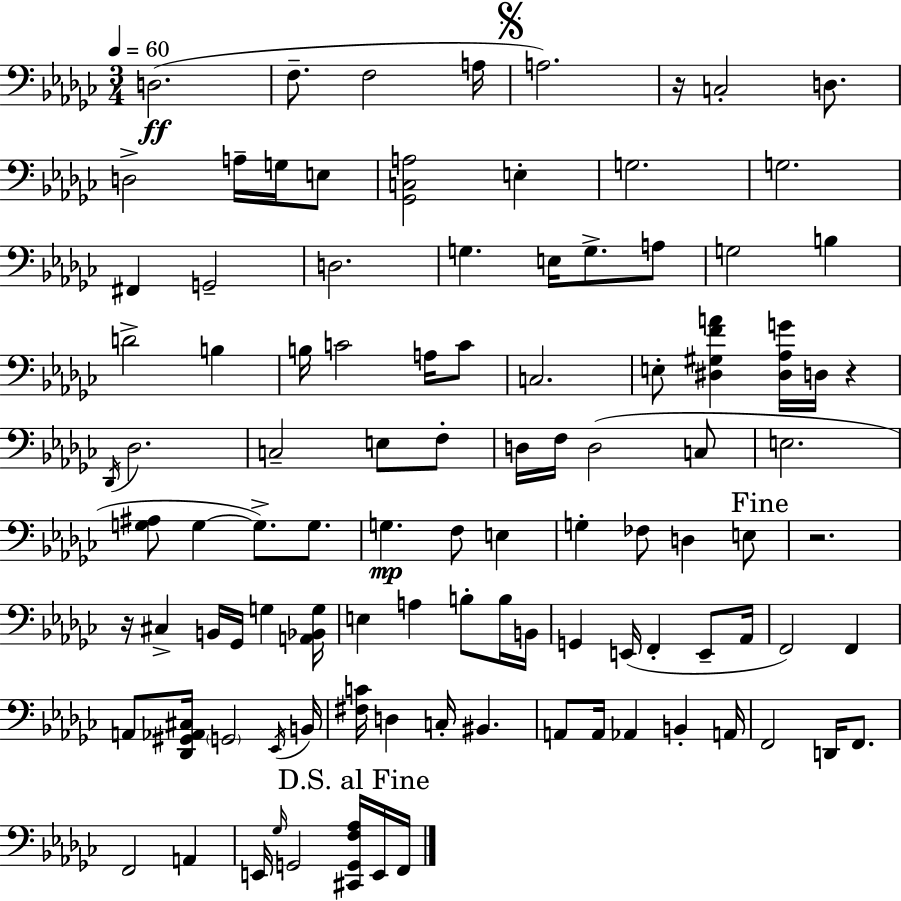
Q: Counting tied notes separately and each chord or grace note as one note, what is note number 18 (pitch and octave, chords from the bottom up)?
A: D3